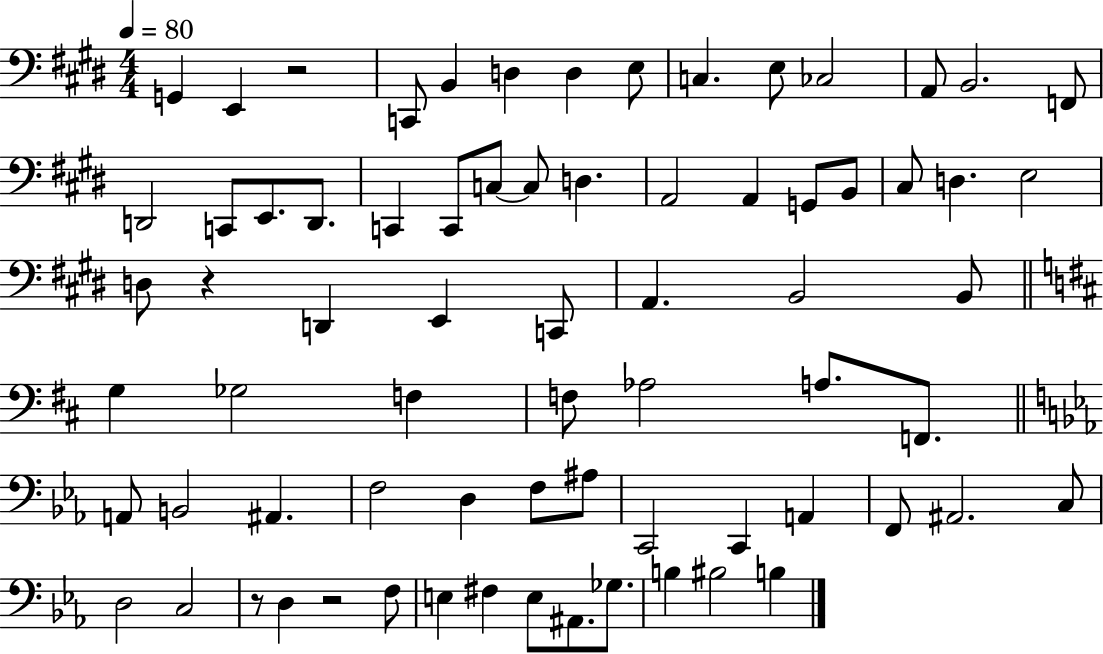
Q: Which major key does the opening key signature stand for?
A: E major